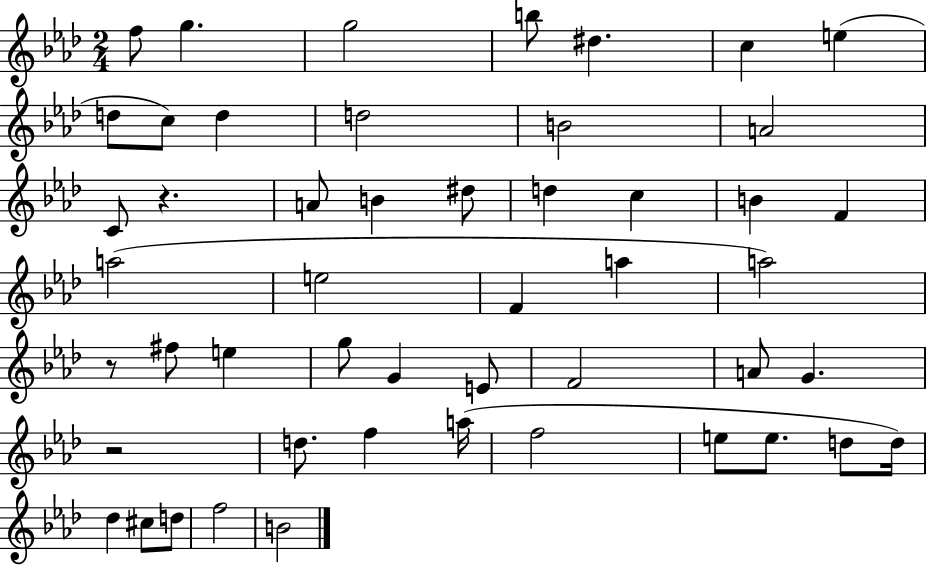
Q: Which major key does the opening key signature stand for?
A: Ab major